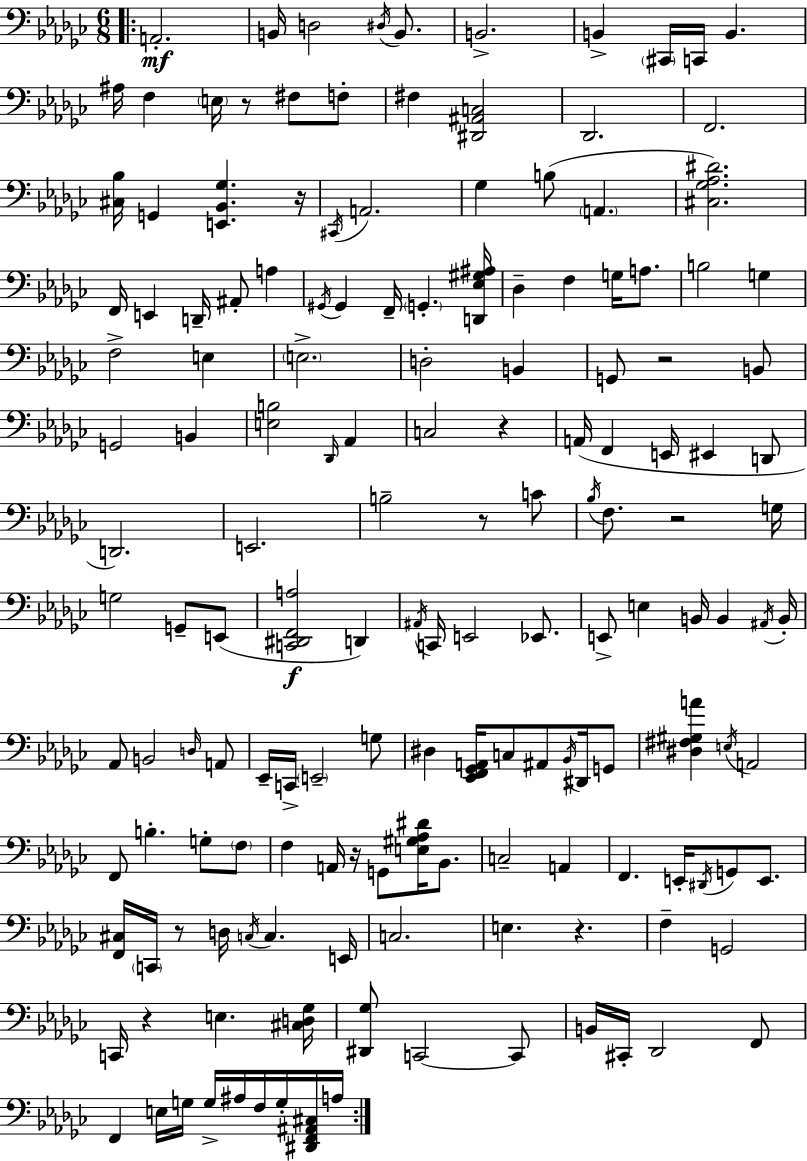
A2/h. B2/s D3/h {D#3/s} B2/e. B2/h. B2/q C#2/s C2/s B2/q. A#3/s F3/q E3/s R/e F#3/e F3/e F#3/q [D#2,A#2,C3]/h Db2/h. F2/h. [C#3,Bb3]/s G2/q [E2,Bb2,Gb3]/q. R/s {C#2/s} A2/h. Gb3/q B3/e A2/q. [C#3,Gb3,Ab3,D#4]/h. F2/s E2/q D2/s A#2/e A3/q {G#2/s} G#2/q F2/s G2/q. [D2,Eb3,G#3,A#3]/s Db3/q F3/q G3/s A3/e. B3/h G3/q F3/h E3/q E3/h. D3/h B2/q G2/e R/h B2/e G2/h B2/q [E3,B3]/h {Db2/s} Ab2/q C3/h R/q A2/s F2/q E2/s E#2/q D2/e D2/h. E2/h. B3/h R/e C4/e {Bb3/s} F3/e. R/h G3/s G3/h G2/e E2/e [C2,D#2,F2,A3]/h D2/q {A#2/s} C2/s E2/h Eb2/e. E2/e E3/q B2/s B2/q {A#2/s} B2/s Ab2/e B2/h {D3/s} A2/e Eb2/s C2/s E2/h G3/e D#3/q [Eb2,F2,Gb2,A2]/s C3/e A#2/e {Bb2/s} D#2/s G2/e [D#3,F#3,G#3,A4]/q {E3/s} A2/h F2/e B3/q. G3/e F3/e F3/q A2/s R/s G2/e [E3,G#3,Ab3,D#4]/s Bb2/e. C3/h A2/q F2/q. E2/s {D#2/s} G2/e E2/e. [F2,C#3]/s C2/s R/e D3/s {C3/s} C3/q. E2/s C3/h. E3/q. R/q. F3/q G2/h C2/s R/q E3/q. [C#3,D3,Gb3]/s [D#2,Gb3]/e C2/h C2/e B2/s C#2/s Db2/h F2/e F2/q E3/s G3/s G3/s A#3/s F3/s G3/s [D#2,F2,A#2,C#3]/s A3/s